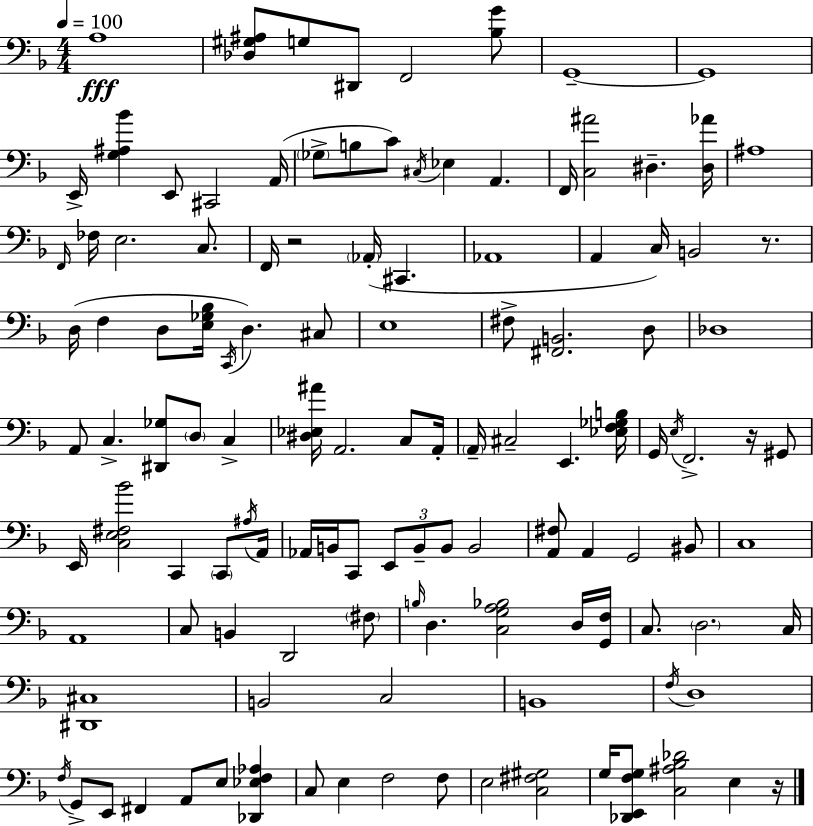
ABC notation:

X:1
T:
M:4/4
L:1/8
Q:1/4=100
K:Dm clef=bass
!fff!A,8 | [_D,^G,^A,] =G, ^D,, F,,4 [B,=G] | !tenuto!G,,8- | G,,8 |
!accent!E,,/2 [G,^A,B]2 E,, ^C,,4 (=A,,/2 | !accent!_G, =B, C) {/^C,/2} _E,2 A,,3 | F,,/2 [C,^A]4 !tenuto!^D,3 [^D,_A]/2 | ^A,8 |
{F,,/2} _F,/2 E,6 C,3/2 | F,,/2 z4 (._A,,/2 ^C,,3 | _A,,8 | A,,2 C,/2) =B,,4 z3/2 |
(D,/2 F,2 D, [E,_G,B,]/2 {/C,,/2} D,3) ^C, | E,8 | !accent!^F, [^F,,=B,,]6 D, | _D,8 |
A,, !accent!C,3 [^D,,_G,] =D, !accent!C,2 | [^D,_E,^A]/2 =A,,6 C, .=A,,/2 | !tenuto!A,,/2 !tenuto!^C,4 E,,3 [_E,F,_G,=B,]/2 | G,,/2 {/E,/2} !accent!F,,6 z/2 ^G,, |
E,,/2 [C,E,^F,B]4 C,,2 C,, {/^A,/2} =A,,/2 | _A,,/2 =B,,/2 C,, (3E,, !tenuto!=B,, =B,, =B,,4 | [A,,^F,] A,,2 G,,4 ^B,, | C,8 |
A,,8 | C, =B,,2 D,,4 ^F, | {=B,/2} D,3 [C,G,A,_B,]4 D,/2 [G,,F,]/2 | C,3/2 D,6 C,/2 |
[^D,,^C,]8 | =B,,4 C,4 | =B,,8 | {/F,/2} D,8 |
{/F,/2} !accent!G,, E,, ^F,,2 A,, E, [_D,,_E,=F,_A,]2 | C, E,2 F,4 F, | E,4 [C,^F,^G,]4 | G,/2 [_D,,E,,F,G,] [C,^A,B,_D]4 E,2 z/2 |]